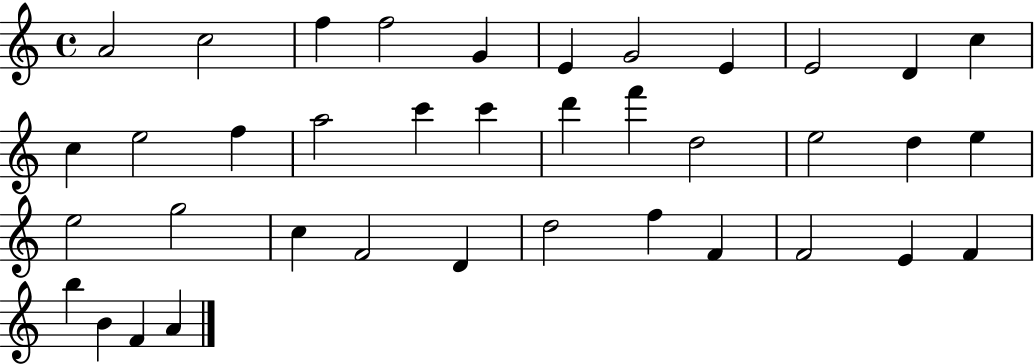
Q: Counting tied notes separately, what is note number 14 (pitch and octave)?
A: F5